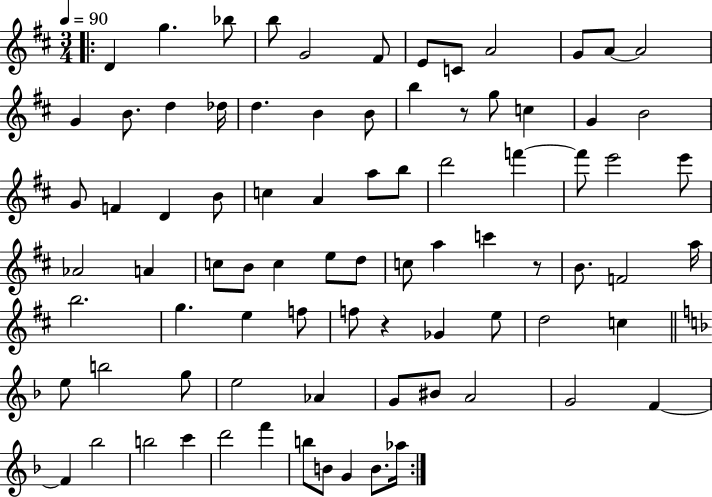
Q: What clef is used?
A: treble